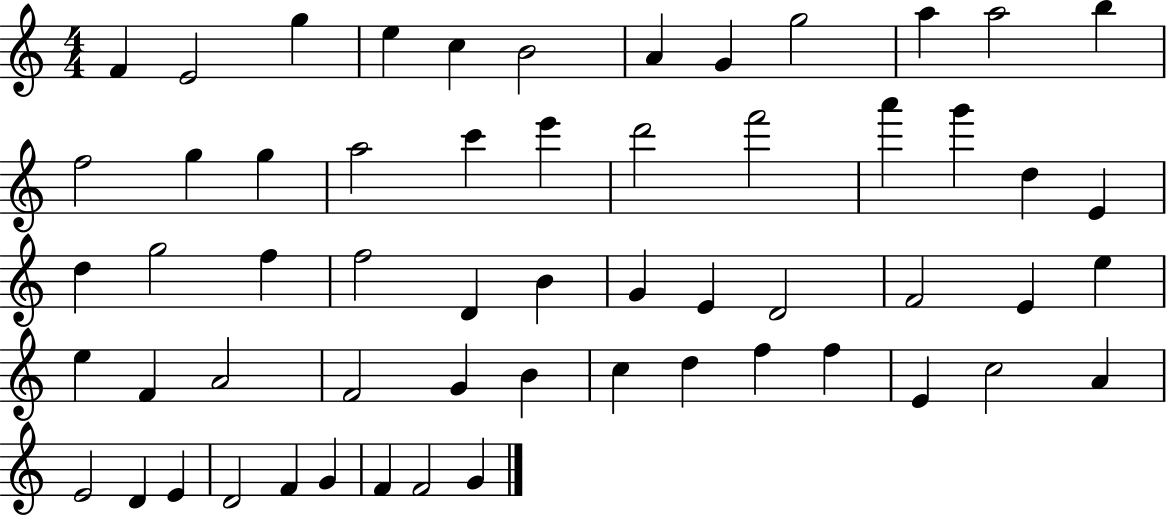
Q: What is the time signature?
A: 4/4